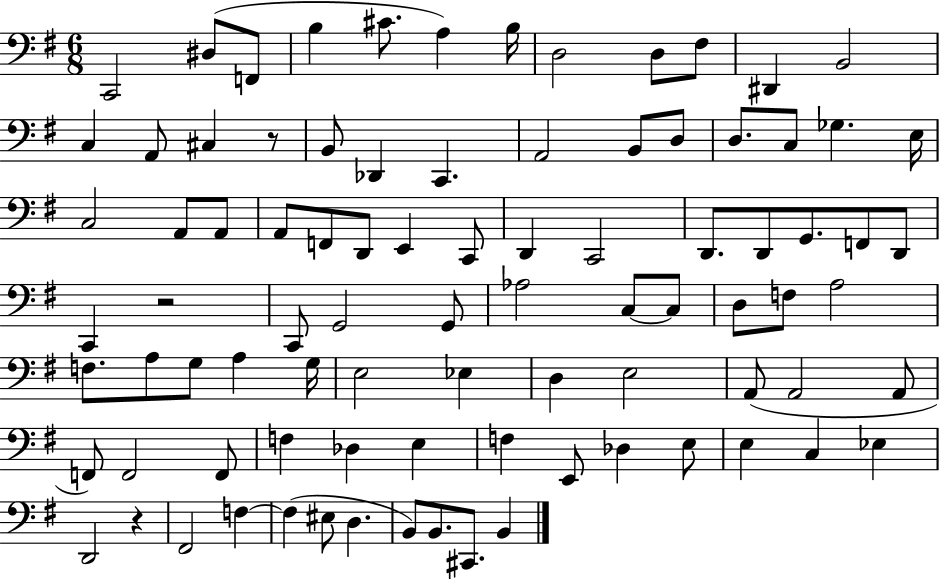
C2/h D#3/e F2/e B3/q C#4/e. A3/q B3/s D3/h D3/e F#3/e D#2/q B2/h C3/q A2/e C#3/q R/e B2/e Db2/q C2/q. A2/h B2/e D3/e D3/e. C3/e Gb3/q. E3/s C3/h A2/e A2/e A2/e F2/e D2/e E2/q C2/e D2/q C2/h D2/e. D2/e G2/e. F2/e D2/e C2/q R/h C2/e G2/h G2/e Ab3/h C3/e C3/e D3/e F3/e A3/h F3/e. A3/e G3/e A3/q G3/s E3/h Eb3/q D3/q E3/h A2/e A2/h A2/e F2/e F2/h F2/e F3/q Db3/q E3/q F3/q E2/e Db3/q E3/e E3/q C3/q Eb3/q D2/h R/q F#2/h F3/q F3/q E#3/e D3/q. B2/e B2/e. C#2/e. B2/q